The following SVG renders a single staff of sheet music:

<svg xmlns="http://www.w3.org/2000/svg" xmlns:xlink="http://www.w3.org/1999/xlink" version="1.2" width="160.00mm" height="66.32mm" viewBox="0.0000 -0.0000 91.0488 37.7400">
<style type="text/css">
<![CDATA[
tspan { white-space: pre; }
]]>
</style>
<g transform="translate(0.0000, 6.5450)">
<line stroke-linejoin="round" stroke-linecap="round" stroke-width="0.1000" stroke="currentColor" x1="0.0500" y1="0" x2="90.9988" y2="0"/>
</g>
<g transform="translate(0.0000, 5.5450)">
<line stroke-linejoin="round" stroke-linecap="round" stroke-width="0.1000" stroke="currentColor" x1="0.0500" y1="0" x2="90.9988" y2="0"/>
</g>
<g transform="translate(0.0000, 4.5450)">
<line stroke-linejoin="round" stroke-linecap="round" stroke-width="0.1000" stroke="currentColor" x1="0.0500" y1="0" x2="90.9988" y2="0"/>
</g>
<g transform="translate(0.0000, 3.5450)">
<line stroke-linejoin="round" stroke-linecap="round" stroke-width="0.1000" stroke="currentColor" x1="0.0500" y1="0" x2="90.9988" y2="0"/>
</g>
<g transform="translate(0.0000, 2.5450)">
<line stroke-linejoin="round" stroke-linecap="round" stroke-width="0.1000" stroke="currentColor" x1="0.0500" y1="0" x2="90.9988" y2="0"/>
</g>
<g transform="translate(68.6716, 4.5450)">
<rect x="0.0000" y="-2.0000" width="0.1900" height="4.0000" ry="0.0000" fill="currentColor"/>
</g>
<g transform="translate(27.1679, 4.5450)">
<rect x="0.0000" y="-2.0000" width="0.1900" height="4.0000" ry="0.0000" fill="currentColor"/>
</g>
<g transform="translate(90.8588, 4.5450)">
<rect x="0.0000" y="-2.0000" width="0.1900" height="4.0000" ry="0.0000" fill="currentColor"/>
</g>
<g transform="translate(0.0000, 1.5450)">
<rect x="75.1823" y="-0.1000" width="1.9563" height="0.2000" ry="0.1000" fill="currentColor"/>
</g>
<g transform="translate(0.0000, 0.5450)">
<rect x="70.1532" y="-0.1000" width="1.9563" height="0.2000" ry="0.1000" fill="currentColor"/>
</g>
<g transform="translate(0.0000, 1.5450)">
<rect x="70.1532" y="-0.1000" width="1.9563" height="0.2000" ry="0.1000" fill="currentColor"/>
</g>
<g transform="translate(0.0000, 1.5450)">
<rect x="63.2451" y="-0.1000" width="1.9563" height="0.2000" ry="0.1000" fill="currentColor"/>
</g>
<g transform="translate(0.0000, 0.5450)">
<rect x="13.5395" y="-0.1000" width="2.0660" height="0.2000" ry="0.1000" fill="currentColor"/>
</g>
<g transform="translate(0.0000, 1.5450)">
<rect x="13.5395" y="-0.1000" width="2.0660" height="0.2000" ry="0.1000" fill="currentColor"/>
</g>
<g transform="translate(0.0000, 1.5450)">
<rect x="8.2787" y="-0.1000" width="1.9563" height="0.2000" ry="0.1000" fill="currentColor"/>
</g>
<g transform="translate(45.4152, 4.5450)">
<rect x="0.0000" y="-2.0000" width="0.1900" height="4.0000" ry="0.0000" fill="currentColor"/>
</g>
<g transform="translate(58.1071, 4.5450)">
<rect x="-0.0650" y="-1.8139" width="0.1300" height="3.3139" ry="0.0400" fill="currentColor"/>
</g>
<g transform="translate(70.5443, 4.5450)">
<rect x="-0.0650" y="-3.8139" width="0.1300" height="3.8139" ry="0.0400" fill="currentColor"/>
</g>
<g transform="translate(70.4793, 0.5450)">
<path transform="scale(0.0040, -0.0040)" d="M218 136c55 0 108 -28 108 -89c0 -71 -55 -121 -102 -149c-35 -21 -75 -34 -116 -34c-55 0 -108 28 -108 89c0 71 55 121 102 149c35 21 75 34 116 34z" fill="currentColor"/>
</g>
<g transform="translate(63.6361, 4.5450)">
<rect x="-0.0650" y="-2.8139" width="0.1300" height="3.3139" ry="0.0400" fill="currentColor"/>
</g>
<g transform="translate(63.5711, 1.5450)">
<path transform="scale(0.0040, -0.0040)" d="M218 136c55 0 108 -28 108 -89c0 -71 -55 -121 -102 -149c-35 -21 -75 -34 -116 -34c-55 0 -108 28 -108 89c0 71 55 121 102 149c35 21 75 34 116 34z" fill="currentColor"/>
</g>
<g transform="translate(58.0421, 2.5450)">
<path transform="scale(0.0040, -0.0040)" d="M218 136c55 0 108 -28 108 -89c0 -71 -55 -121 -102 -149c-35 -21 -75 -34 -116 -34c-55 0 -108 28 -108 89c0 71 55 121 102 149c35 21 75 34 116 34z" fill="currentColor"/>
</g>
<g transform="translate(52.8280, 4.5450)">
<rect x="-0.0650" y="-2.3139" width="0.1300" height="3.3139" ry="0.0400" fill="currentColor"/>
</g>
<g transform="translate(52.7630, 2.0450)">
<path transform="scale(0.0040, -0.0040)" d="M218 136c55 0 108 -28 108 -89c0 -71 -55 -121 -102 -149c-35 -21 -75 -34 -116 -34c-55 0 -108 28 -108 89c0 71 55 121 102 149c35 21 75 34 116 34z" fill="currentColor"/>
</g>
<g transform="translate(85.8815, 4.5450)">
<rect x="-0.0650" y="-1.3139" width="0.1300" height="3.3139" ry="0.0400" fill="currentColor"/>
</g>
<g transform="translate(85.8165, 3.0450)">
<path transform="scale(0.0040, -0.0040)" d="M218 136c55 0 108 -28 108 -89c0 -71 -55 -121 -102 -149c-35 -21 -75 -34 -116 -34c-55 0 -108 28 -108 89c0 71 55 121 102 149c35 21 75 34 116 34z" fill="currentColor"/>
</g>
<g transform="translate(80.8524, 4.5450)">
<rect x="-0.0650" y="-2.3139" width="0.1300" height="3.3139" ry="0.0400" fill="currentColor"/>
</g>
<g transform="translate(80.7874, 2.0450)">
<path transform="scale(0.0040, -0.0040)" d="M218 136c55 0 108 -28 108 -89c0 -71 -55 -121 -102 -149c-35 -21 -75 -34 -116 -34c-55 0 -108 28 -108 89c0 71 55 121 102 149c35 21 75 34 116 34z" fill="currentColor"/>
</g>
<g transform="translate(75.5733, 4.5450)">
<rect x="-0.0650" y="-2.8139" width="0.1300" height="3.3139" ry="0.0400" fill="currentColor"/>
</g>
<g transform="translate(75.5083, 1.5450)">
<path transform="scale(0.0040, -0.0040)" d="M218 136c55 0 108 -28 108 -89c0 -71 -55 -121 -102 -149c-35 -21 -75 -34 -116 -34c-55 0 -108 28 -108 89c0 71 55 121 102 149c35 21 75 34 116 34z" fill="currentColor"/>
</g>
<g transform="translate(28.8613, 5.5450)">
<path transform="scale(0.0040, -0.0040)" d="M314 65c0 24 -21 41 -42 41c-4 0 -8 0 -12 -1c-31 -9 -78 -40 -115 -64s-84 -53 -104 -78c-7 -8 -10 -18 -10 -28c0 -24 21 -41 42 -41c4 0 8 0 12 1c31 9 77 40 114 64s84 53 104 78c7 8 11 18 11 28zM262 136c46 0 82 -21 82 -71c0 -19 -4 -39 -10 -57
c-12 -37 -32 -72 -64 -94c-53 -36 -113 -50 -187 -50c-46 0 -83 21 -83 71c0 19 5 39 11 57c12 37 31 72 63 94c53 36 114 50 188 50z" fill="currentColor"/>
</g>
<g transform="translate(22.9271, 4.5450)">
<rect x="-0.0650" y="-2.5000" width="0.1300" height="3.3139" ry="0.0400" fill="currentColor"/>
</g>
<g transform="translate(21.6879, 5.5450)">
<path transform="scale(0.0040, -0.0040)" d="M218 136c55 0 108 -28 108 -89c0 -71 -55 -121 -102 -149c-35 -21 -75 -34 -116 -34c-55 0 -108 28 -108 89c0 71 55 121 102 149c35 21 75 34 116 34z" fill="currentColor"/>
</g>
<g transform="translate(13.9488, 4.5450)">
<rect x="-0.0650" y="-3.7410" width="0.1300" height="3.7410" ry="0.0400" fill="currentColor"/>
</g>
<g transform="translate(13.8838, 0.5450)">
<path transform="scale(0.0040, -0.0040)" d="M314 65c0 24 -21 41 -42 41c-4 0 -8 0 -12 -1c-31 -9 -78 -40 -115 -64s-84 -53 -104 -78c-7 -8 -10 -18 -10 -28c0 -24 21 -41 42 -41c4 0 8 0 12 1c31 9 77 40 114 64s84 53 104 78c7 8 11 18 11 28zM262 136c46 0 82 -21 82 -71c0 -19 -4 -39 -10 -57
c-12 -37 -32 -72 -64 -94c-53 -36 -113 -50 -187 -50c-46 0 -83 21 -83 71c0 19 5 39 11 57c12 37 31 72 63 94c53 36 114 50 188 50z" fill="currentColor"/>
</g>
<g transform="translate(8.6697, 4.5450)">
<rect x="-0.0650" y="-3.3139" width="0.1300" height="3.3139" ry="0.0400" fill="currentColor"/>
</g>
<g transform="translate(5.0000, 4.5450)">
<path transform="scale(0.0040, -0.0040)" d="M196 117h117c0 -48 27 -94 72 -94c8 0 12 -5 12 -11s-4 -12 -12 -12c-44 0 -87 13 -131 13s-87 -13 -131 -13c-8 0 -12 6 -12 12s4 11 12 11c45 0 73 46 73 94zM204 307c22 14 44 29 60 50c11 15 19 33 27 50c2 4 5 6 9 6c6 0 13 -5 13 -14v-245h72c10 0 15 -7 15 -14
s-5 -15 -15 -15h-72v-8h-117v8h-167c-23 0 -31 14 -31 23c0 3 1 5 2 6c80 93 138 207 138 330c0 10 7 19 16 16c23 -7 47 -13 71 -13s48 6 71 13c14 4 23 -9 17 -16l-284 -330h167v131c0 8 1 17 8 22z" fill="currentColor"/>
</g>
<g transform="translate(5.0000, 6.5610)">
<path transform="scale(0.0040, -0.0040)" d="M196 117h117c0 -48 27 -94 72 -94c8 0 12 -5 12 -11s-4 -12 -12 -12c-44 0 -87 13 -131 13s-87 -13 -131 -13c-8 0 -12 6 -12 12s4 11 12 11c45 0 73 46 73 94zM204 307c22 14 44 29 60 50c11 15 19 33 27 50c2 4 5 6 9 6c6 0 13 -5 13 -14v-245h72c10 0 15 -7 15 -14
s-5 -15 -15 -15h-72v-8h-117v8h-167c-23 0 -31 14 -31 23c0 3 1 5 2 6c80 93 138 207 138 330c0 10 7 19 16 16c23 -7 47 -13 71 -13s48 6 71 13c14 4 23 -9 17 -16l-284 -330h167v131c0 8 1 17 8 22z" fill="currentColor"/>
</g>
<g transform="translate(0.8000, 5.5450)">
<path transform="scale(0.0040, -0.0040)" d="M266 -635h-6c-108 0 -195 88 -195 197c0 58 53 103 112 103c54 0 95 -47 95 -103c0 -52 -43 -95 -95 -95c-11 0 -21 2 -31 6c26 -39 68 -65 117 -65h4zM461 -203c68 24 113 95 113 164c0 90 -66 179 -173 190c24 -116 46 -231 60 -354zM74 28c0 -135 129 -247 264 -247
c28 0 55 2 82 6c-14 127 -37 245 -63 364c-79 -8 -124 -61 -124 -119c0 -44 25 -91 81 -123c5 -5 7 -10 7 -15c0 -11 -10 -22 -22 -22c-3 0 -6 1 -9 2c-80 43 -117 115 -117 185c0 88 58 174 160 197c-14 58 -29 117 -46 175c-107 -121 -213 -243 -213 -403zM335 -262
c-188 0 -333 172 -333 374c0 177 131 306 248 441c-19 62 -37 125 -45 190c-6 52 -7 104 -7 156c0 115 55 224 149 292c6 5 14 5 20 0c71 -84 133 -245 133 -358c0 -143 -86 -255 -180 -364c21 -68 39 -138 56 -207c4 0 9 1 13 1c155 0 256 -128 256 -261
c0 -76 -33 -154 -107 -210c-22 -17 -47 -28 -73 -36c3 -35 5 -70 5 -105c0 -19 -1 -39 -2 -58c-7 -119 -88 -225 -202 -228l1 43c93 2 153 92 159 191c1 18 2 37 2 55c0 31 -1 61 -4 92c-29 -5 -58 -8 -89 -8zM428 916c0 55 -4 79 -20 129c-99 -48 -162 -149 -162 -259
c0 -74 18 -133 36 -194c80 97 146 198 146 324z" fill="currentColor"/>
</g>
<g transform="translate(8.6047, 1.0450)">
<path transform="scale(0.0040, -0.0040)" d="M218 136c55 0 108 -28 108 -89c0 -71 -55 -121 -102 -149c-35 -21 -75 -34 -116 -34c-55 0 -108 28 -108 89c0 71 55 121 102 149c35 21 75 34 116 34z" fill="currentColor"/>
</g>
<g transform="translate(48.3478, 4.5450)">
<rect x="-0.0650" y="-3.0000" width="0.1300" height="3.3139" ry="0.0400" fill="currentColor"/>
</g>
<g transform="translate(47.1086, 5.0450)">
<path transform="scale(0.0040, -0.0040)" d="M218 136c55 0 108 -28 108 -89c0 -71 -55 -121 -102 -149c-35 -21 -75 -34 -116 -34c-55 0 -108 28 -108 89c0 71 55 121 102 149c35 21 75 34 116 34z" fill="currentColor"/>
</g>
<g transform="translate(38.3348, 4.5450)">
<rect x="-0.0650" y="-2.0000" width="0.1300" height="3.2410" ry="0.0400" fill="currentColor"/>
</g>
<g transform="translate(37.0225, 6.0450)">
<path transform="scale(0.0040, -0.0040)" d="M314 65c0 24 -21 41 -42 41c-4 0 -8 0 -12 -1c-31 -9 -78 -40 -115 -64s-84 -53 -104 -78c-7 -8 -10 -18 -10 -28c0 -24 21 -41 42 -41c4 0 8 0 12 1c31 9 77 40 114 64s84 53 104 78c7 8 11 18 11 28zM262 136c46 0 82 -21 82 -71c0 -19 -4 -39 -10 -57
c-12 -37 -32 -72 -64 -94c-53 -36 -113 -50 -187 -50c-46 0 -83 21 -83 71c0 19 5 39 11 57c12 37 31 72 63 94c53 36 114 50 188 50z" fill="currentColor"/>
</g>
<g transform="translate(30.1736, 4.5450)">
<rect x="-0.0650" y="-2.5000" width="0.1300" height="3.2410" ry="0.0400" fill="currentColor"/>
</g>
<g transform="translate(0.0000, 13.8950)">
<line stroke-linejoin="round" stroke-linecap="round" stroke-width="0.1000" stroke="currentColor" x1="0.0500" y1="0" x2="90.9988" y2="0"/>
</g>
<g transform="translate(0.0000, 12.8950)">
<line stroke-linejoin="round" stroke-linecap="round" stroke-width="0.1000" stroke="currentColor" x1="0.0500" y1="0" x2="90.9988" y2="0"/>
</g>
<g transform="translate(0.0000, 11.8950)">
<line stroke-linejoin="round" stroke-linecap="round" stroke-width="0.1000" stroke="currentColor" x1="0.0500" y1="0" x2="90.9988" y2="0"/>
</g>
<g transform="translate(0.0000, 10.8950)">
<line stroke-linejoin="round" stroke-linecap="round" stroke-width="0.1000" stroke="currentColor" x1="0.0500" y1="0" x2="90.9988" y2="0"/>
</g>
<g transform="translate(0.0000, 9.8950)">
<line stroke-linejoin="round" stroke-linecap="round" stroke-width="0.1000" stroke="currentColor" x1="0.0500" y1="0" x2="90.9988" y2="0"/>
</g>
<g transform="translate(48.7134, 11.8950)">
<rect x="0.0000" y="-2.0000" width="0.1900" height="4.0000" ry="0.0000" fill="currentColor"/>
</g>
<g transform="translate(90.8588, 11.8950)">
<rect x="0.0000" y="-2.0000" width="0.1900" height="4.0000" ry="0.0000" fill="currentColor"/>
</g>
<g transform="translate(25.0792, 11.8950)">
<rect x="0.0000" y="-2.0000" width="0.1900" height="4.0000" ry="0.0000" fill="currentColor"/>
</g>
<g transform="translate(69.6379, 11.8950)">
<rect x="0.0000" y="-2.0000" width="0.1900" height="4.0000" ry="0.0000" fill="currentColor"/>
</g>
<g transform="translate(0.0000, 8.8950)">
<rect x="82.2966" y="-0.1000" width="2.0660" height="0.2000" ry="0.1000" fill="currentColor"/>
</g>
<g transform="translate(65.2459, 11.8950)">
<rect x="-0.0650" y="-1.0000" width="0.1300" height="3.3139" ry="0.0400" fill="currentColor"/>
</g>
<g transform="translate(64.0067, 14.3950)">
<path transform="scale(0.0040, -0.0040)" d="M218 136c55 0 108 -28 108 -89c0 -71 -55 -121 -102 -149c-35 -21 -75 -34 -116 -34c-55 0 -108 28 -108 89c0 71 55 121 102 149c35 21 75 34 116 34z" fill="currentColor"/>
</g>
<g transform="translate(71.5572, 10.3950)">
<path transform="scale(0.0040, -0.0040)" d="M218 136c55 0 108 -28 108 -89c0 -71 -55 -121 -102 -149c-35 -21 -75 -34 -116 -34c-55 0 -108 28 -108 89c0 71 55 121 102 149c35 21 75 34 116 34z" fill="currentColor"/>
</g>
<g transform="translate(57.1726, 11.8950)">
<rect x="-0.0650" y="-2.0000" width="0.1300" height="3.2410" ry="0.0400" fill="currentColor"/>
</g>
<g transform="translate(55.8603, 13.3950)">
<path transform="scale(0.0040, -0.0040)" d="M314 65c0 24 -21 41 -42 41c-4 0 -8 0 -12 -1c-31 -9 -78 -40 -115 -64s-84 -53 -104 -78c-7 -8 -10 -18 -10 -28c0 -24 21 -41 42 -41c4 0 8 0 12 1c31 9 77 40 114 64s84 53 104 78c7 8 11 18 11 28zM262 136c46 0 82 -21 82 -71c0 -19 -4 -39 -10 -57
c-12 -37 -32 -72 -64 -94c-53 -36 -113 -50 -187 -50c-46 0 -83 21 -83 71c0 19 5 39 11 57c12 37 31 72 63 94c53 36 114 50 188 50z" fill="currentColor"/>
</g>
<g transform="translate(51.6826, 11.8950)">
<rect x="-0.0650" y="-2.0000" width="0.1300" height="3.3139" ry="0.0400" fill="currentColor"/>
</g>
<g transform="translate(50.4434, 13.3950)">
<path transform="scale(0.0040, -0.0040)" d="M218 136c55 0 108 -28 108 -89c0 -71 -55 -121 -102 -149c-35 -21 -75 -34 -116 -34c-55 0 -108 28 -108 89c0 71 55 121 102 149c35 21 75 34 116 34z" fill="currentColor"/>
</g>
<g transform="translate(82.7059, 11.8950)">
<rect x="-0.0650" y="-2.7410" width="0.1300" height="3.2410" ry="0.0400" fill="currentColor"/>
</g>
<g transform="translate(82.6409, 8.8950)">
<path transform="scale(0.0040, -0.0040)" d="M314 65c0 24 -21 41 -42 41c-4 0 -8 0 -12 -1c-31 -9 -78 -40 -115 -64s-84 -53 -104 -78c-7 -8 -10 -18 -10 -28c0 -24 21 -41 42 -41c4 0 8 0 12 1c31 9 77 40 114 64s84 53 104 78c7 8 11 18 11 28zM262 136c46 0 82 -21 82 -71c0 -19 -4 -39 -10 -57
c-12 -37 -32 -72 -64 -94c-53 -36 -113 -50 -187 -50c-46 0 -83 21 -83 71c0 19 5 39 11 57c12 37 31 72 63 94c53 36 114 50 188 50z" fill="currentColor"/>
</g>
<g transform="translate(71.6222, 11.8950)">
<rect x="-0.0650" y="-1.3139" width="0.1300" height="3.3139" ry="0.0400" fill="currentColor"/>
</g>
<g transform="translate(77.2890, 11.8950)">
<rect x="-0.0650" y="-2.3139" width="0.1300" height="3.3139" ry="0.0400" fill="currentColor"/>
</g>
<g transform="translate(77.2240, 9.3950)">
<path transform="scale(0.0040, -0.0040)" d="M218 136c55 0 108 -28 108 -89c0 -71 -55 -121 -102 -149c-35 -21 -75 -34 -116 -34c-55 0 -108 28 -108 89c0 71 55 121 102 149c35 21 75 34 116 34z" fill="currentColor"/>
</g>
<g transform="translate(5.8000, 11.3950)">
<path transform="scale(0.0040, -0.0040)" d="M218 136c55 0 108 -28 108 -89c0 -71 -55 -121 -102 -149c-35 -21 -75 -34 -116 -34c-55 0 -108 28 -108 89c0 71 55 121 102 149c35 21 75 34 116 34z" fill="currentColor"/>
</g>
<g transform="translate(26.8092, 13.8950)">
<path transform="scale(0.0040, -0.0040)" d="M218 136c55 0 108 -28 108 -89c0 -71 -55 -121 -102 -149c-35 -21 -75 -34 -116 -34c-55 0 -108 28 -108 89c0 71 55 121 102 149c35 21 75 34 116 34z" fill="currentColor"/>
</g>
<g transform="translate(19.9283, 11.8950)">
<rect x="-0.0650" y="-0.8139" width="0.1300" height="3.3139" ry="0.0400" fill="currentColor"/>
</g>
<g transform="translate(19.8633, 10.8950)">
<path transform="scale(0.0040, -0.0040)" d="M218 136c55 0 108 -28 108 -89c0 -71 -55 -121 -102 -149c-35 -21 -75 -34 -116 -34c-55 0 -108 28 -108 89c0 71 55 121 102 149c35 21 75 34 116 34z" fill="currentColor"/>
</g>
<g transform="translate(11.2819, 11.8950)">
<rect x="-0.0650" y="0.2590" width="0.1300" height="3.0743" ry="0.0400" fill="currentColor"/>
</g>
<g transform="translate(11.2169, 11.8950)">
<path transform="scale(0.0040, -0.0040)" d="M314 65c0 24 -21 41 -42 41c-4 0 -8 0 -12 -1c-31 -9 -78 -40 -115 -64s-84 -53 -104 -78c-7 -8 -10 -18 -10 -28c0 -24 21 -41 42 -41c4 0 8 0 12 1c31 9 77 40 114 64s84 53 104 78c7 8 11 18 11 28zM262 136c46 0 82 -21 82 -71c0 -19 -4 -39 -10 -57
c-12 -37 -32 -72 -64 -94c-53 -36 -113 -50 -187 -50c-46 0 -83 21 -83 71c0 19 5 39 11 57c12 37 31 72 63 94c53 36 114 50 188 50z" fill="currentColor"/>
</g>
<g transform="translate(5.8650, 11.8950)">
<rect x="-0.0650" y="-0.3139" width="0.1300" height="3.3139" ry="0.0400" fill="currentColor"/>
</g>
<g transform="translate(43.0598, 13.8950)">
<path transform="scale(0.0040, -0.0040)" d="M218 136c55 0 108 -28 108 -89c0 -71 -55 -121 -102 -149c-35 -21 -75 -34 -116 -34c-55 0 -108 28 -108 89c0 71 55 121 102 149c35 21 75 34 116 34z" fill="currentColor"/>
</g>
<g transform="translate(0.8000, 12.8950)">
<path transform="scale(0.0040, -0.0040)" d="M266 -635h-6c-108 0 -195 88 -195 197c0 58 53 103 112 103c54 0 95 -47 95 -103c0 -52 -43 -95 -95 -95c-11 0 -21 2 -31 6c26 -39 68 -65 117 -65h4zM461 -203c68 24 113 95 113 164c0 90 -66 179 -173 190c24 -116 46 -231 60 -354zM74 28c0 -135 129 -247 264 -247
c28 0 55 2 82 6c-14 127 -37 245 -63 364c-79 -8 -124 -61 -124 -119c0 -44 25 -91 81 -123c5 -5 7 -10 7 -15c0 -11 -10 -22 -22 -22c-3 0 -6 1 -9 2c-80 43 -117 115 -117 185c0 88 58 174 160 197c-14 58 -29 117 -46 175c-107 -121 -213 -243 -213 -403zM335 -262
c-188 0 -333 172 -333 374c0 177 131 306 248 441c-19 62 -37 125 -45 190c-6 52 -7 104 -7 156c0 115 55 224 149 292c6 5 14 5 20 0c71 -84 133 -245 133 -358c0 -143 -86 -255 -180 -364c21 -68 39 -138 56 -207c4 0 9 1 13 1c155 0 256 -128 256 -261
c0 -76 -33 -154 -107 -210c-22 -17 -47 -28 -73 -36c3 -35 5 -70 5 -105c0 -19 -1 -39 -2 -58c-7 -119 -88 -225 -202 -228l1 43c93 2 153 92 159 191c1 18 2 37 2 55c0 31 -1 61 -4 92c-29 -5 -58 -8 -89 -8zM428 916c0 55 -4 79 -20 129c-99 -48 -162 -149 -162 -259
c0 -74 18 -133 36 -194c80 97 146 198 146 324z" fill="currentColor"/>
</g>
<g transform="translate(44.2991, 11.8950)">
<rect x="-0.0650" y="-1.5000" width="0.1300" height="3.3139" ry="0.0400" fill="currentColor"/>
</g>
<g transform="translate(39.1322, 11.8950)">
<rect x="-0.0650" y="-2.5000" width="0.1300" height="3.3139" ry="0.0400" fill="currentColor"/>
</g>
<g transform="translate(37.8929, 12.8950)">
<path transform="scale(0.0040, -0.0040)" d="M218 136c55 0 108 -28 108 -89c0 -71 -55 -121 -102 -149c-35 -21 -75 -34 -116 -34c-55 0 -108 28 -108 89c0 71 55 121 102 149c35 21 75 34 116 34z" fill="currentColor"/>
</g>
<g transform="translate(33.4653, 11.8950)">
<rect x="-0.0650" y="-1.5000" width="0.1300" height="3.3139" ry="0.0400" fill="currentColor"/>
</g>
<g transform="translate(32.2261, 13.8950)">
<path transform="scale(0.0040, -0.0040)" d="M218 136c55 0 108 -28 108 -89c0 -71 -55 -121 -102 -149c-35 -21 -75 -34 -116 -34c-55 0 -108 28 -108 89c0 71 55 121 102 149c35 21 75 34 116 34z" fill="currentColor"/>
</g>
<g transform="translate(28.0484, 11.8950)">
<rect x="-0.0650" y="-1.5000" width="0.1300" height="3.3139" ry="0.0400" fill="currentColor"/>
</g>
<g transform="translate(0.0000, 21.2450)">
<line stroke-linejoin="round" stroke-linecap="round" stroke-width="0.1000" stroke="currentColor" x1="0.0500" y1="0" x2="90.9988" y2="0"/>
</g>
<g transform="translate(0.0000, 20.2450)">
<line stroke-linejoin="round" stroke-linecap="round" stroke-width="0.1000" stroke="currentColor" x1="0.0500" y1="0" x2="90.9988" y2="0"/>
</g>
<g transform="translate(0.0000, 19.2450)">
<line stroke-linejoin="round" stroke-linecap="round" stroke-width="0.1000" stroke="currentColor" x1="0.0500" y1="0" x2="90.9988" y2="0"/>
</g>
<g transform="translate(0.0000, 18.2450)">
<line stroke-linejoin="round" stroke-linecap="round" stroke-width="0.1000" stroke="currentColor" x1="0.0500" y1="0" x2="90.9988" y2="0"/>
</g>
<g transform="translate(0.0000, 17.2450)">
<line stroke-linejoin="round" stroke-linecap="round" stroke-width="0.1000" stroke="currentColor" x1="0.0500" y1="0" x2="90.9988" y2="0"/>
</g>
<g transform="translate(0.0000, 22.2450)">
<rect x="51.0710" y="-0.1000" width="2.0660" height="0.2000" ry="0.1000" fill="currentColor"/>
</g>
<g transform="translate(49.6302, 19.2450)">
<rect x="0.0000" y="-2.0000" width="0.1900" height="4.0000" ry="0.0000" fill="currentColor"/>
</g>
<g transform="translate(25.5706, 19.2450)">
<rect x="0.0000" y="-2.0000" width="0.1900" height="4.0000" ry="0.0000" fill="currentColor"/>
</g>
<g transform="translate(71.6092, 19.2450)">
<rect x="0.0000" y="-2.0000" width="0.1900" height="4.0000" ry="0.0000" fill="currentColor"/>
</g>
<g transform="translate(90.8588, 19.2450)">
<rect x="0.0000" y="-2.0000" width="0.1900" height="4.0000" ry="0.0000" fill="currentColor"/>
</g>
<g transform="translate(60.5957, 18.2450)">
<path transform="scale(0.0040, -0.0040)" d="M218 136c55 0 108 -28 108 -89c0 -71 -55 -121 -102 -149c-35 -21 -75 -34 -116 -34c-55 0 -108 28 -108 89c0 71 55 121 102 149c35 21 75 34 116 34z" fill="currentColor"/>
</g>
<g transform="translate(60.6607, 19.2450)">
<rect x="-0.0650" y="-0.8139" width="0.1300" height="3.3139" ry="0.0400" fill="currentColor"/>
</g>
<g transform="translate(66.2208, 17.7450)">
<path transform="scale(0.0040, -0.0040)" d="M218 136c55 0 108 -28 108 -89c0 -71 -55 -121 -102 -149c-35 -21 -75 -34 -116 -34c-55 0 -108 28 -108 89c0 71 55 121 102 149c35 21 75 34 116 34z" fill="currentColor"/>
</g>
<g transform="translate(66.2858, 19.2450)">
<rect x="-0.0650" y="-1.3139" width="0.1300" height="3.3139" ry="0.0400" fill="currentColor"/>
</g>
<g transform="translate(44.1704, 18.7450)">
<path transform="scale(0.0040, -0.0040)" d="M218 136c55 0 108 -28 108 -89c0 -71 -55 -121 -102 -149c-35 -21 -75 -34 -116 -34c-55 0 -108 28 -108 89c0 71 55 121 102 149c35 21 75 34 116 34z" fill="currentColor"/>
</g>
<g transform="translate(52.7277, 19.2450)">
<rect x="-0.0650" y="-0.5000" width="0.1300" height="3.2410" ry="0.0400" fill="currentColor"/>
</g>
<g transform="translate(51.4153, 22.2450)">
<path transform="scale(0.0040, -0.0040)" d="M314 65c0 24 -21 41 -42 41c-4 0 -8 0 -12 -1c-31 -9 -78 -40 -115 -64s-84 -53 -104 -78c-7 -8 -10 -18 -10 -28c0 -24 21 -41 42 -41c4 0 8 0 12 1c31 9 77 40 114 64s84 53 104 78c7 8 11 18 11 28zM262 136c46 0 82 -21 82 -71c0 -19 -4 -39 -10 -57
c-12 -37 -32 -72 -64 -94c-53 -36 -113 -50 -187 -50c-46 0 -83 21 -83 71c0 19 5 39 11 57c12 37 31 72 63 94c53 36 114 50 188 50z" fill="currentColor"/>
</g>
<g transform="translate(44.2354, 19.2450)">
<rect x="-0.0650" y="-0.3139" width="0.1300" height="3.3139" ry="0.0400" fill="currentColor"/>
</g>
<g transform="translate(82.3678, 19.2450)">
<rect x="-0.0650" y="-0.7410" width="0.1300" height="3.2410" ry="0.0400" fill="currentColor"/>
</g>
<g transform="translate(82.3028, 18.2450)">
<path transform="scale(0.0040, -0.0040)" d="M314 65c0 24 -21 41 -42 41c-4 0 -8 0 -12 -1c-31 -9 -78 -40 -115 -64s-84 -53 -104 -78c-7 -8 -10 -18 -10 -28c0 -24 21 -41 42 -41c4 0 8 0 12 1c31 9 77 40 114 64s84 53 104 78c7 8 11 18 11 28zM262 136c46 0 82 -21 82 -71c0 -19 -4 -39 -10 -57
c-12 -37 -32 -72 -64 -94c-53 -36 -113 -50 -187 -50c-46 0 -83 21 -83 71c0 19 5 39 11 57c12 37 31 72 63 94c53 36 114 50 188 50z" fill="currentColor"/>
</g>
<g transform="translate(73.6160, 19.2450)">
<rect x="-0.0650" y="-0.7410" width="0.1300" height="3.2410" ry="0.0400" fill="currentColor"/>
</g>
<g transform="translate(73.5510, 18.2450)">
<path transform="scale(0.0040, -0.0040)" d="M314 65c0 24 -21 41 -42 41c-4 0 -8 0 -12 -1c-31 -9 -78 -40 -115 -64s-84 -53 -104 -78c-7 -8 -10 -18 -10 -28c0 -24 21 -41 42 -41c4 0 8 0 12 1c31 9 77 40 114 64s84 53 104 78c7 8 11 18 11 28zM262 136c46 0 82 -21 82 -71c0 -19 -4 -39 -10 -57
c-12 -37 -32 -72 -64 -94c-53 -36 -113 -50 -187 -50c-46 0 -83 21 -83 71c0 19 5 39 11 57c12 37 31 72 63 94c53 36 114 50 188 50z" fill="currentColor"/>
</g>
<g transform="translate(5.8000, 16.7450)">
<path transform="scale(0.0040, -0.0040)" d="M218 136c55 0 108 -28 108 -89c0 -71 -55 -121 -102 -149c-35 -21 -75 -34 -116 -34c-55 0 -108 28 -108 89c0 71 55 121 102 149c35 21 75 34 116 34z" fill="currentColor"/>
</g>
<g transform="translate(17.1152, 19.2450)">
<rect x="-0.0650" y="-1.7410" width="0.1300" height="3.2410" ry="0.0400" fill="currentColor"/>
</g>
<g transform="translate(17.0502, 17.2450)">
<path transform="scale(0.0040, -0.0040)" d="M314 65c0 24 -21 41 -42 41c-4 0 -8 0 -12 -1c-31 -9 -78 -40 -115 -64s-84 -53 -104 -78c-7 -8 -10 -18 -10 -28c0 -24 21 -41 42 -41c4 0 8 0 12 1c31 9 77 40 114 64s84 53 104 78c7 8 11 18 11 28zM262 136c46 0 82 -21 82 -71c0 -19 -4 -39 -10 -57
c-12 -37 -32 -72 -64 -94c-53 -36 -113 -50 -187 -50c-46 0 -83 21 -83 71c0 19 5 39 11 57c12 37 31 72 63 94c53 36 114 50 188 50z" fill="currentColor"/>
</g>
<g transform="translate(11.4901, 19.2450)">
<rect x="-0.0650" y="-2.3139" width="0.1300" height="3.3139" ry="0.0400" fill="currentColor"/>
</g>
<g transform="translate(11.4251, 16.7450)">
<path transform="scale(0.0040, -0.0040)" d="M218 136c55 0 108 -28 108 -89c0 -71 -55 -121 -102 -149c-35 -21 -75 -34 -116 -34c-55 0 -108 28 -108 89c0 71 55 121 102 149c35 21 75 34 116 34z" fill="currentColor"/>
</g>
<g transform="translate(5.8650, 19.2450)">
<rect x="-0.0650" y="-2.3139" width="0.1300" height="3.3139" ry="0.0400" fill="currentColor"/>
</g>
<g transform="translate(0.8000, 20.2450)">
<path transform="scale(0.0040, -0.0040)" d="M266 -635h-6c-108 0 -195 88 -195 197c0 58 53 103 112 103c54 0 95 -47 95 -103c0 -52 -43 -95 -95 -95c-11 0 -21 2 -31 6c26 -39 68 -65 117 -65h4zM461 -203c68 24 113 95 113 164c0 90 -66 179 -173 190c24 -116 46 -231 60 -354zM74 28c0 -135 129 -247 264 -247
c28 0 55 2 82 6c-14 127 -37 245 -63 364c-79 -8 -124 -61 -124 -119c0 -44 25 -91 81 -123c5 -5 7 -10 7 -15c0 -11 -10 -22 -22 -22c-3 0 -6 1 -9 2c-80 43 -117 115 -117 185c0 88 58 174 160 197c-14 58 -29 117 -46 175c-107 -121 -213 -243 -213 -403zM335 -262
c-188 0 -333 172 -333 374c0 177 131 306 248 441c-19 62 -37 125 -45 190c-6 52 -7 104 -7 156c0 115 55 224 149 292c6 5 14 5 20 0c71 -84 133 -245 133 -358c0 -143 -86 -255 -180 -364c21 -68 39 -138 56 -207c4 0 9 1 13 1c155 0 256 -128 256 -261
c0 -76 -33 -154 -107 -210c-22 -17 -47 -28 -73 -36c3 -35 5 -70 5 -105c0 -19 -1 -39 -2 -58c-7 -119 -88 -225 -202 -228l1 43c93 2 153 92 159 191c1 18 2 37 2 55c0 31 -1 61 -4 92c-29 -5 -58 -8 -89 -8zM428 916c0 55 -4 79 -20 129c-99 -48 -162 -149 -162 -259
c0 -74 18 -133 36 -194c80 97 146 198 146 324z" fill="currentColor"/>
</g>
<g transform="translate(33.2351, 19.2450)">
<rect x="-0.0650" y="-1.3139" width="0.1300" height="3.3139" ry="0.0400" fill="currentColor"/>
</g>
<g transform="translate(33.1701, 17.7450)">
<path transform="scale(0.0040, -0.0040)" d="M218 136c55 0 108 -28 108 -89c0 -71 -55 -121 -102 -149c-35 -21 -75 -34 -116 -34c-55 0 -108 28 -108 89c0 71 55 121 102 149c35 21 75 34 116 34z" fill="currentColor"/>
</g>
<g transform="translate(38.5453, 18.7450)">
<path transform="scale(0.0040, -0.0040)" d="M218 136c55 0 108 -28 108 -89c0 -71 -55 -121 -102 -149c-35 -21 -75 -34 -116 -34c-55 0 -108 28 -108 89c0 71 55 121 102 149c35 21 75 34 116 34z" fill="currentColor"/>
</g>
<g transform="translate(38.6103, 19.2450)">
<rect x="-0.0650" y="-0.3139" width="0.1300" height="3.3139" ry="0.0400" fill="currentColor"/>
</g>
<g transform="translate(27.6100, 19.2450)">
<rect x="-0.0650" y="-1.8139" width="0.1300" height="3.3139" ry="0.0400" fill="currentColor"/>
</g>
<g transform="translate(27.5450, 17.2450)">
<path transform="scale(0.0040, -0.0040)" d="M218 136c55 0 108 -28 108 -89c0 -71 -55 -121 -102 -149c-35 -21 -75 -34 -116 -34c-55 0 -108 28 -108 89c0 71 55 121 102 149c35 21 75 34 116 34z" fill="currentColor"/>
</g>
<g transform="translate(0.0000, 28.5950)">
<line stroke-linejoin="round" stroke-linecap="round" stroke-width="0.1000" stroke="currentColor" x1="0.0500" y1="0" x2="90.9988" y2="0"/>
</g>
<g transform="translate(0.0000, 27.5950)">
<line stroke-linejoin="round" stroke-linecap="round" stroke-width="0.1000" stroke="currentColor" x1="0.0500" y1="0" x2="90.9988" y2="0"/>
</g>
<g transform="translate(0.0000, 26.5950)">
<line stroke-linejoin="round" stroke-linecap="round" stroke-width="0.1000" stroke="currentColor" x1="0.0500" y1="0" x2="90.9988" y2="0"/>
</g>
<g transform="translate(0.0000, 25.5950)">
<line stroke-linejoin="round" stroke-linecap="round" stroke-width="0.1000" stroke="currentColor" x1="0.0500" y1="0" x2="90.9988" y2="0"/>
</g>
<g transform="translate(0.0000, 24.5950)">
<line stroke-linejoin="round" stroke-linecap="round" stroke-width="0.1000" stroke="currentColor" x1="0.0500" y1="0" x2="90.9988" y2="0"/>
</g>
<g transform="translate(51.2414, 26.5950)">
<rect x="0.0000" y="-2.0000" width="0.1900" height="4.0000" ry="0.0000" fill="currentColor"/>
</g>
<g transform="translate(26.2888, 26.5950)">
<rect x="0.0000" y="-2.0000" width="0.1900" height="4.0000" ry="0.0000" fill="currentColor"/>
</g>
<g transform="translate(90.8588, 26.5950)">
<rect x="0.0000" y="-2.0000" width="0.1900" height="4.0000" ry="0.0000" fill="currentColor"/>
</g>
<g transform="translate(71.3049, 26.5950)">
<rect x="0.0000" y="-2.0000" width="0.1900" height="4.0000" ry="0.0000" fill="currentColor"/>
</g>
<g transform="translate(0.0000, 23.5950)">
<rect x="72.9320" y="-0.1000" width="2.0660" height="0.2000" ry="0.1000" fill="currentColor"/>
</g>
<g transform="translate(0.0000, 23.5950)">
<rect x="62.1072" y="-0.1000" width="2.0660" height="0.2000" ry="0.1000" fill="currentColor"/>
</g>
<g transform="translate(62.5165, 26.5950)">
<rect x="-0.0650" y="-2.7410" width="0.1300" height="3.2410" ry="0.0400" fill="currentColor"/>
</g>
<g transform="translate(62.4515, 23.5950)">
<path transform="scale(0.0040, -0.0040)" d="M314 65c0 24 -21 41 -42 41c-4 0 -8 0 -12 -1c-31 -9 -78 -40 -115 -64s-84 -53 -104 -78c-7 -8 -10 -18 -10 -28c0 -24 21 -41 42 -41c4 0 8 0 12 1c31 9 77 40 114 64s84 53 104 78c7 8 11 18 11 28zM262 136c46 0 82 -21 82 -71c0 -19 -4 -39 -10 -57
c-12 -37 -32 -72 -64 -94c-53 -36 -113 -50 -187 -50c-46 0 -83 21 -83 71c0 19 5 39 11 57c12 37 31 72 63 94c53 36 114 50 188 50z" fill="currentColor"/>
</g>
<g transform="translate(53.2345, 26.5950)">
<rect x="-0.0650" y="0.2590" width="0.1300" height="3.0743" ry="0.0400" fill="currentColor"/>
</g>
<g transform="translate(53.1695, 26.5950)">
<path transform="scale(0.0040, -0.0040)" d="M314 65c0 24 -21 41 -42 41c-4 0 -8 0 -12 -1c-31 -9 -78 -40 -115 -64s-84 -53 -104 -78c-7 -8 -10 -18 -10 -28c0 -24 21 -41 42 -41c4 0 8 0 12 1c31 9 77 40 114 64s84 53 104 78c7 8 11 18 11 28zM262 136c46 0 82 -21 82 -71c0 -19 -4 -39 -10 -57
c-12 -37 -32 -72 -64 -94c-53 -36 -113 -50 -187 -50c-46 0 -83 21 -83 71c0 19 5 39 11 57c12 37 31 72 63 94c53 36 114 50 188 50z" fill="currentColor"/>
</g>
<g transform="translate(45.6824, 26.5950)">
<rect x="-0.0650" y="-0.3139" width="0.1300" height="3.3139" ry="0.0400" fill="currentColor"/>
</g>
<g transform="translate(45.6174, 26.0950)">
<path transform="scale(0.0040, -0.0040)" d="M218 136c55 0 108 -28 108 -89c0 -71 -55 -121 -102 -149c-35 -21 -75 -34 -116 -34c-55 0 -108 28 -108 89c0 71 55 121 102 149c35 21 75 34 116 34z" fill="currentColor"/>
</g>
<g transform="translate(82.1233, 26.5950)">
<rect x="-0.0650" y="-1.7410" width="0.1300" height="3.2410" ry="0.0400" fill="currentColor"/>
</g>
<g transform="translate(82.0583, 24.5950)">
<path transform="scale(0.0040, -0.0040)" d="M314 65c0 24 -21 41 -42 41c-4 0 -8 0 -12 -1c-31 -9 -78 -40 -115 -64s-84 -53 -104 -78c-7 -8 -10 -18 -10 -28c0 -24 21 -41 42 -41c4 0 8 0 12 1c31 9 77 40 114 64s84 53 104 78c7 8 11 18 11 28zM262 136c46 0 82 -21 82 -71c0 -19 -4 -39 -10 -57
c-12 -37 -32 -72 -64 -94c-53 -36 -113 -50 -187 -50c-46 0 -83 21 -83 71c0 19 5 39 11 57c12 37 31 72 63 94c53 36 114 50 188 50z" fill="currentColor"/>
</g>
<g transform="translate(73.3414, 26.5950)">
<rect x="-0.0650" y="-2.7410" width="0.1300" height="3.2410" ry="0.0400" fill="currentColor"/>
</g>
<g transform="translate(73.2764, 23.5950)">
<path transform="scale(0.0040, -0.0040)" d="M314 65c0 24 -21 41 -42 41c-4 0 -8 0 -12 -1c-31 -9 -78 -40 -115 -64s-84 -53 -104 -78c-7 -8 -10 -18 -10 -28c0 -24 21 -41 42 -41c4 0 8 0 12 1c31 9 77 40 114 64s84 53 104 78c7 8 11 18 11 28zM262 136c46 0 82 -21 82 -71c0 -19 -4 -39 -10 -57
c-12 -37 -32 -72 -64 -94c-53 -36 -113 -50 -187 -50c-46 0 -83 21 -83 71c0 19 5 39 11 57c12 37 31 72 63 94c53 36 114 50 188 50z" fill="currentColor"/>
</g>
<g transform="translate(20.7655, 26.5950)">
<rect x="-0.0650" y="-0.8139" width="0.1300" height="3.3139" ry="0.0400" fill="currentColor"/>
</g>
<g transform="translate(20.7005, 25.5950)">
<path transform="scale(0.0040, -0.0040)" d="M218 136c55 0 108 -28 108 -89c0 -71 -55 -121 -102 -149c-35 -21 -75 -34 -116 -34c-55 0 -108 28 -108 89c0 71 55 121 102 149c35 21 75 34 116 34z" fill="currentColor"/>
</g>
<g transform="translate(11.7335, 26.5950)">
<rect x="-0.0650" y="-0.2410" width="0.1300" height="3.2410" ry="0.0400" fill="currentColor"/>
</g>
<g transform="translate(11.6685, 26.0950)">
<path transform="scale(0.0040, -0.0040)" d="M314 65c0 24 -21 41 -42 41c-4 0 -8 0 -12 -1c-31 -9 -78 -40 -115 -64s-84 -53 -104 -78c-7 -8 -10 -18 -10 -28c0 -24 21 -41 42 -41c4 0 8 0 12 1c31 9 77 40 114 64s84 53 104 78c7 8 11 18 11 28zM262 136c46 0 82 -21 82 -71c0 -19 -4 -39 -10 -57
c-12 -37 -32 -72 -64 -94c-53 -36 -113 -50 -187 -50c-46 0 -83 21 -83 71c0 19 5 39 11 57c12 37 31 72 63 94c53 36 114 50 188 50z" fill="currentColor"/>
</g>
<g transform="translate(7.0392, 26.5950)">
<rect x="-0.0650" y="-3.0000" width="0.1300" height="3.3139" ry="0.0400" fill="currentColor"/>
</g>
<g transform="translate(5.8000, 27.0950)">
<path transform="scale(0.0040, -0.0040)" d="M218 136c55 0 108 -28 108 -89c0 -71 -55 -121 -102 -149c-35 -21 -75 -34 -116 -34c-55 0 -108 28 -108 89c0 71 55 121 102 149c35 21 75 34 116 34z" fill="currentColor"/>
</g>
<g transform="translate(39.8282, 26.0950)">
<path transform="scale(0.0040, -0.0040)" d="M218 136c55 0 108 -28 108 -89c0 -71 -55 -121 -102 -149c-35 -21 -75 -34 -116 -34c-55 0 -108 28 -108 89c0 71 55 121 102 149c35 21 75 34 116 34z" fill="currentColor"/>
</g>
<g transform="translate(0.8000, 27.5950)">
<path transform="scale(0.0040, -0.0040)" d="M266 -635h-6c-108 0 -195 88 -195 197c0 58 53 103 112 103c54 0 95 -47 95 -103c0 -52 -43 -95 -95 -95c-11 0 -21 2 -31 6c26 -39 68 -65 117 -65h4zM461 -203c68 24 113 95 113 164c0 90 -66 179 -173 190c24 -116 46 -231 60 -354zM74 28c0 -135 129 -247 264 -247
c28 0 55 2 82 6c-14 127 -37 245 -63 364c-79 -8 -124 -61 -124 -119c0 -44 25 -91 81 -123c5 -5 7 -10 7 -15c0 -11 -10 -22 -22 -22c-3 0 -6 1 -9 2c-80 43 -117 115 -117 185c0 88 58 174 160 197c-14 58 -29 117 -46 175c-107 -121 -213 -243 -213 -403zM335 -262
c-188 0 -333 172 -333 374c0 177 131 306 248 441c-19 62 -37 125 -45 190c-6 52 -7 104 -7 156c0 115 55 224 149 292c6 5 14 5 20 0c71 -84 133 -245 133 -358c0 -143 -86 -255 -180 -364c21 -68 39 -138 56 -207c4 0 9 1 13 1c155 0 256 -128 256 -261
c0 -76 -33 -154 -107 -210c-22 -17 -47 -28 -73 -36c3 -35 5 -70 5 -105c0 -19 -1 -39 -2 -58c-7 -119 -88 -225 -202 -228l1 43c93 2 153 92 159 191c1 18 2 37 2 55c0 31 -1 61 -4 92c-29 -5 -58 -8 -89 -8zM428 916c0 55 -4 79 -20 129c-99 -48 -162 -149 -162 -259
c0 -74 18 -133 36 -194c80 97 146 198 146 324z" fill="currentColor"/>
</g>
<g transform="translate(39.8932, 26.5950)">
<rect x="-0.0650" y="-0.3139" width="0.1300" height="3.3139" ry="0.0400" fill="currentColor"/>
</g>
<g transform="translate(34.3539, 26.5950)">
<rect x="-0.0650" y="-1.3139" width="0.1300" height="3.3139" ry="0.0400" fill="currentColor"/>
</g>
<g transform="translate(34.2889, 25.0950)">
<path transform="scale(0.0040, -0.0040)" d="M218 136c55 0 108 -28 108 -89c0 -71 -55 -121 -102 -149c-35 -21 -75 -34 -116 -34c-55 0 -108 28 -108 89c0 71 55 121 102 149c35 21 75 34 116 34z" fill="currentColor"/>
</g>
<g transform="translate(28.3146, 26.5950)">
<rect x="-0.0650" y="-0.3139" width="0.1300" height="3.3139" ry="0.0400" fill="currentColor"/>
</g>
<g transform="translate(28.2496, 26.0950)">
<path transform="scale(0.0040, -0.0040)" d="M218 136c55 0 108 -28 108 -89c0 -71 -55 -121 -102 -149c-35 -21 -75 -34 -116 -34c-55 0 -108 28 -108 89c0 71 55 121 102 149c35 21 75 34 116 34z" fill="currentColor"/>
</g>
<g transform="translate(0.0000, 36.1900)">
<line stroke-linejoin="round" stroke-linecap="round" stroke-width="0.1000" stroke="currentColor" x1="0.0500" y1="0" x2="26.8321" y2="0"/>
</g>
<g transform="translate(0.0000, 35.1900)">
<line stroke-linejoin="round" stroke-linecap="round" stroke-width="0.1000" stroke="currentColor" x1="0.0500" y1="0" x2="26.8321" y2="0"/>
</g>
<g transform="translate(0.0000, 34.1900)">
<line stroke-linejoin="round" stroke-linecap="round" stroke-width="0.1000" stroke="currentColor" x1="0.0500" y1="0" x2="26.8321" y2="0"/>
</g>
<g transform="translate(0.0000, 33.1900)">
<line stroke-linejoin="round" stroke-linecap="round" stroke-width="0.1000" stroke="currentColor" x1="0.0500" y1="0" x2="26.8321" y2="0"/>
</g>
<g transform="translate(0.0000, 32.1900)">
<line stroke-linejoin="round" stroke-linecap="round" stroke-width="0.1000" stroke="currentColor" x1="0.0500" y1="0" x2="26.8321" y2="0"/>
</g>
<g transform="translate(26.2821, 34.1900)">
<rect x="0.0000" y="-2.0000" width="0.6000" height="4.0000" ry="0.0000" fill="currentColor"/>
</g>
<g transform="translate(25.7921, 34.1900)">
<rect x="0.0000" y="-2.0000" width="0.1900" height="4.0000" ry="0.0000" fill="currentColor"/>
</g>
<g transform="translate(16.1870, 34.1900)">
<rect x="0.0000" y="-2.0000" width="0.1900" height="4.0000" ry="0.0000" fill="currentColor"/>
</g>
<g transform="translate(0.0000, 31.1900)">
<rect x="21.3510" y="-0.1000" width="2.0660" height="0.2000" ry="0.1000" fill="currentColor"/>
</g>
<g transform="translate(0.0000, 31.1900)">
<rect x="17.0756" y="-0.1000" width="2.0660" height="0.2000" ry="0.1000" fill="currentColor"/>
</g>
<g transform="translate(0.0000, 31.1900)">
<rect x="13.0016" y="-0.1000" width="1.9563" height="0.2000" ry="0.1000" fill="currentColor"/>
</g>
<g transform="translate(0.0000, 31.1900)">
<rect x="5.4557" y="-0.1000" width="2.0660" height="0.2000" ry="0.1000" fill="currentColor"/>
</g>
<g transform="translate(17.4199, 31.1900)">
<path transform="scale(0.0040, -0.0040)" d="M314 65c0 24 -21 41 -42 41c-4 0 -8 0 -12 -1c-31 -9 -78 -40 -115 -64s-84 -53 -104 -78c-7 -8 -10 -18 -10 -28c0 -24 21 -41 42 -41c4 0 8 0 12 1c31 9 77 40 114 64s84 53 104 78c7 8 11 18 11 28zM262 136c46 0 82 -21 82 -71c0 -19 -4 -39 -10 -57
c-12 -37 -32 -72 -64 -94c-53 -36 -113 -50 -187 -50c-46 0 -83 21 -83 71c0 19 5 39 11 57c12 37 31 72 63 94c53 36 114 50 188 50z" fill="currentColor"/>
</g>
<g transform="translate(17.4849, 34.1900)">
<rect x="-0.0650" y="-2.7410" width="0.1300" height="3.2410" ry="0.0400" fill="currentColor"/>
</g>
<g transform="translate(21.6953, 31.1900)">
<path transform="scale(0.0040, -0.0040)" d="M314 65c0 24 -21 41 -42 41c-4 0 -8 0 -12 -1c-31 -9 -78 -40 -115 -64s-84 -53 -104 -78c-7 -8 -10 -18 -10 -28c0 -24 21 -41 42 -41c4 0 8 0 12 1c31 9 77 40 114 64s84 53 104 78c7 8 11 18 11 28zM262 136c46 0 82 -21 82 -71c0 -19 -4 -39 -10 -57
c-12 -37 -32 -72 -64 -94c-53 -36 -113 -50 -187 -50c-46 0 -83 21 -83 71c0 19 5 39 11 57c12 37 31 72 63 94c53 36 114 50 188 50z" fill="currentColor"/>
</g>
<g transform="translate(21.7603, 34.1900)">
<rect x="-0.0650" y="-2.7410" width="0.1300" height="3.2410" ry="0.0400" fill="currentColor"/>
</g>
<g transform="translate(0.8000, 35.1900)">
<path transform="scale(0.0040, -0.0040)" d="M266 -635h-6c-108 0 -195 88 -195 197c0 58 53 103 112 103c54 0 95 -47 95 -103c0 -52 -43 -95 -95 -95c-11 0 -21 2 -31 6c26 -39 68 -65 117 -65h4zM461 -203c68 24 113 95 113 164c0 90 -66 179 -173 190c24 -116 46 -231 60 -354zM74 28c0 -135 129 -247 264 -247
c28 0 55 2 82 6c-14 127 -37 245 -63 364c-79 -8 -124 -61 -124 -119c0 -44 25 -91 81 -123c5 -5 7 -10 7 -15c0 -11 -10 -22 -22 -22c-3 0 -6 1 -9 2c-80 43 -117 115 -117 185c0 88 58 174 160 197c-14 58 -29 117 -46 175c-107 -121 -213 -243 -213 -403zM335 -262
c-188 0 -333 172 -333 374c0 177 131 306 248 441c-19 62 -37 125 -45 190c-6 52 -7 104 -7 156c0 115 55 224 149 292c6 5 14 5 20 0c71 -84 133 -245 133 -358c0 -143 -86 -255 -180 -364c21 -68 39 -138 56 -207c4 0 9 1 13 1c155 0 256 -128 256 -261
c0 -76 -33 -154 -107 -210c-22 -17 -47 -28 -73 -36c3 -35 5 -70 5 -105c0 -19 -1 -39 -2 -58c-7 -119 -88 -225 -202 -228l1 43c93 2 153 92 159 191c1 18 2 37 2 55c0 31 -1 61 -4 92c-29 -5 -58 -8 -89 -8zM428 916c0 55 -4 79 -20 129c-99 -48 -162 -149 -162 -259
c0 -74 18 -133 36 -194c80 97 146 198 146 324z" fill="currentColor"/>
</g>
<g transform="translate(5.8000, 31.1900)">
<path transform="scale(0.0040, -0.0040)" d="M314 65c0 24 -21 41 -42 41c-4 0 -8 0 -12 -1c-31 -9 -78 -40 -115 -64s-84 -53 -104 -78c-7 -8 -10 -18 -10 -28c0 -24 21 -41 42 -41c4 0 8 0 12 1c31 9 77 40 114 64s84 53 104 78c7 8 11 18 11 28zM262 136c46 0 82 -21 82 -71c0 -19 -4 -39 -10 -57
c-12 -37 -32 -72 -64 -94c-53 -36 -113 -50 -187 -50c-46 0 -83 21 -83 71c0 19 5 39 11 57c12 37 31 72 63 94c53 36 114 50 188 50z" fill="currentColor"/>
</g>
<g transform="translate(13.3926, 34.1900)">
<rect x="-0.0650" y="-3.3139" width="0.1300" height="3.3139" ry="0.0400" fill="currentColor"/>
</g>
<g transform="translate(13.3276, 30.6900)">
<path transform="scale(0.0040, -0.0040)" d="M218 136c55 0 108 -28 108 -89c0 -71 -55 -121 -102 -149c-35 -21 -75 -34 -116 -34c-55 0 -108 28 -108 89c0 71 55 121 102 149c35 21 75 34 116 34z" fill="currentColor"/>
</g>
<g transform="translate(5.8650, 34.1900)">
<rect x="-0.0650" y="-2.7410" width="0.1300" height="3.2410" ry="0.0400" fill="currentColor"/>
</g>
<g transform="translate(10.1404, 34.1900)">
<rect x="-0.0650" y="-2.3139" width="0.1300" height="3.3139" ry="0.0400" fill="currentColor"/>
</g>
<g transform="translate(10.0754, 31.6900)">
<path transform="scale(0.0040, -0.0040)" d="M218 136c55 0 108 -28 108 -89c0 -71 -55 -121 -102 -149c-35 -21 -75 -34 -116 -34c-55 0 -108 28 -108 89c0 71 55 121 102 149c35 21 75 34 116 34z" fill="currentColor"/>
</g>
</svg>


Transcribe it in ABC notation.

X:1
T:
M:4/4
L:1/8
K:C
b2 c'4 G2 | G4 F4 | A2 g2 f2 a2 | c'2 a2 g2 e2 |
c2 B4 d2 | E2 E2 G2 E2 | F2 F4 D2 | e2 g2 a4 |
g2 g2 f4 | f2 e2 c2 c2 | C4 d2 e2 | d4 d4 |
A2 c4 d2 | c2 e2 c2 c2 | B4 a4 | a4 f4 |
a4 g2 b2 | a4 a4 |]